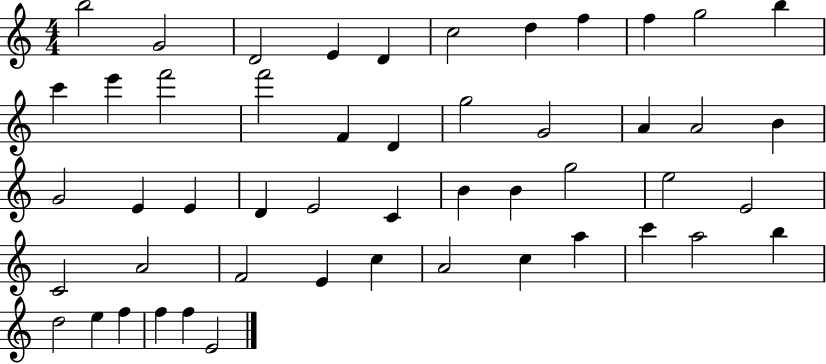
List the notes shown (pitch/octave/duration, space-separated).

B5/h G4/h D4/h E4/q D4/q C5/h D5/q F5/q F5/q G5/h B5/q C6/q E6/q F6/h F6/h F4/q D4/q G5/h G4/h A4/q A4/h B4/q G4/h E4/q E4/q D4/q E4/h C4/q B4/q B4/q G5/h E5/h E4/h C4/h A4/h F4/h E4/q C5/q A4/h C5/q A5/q C6/q A5/h B5/q D5/h E5/q F5/q F5/q F5/q E4/h